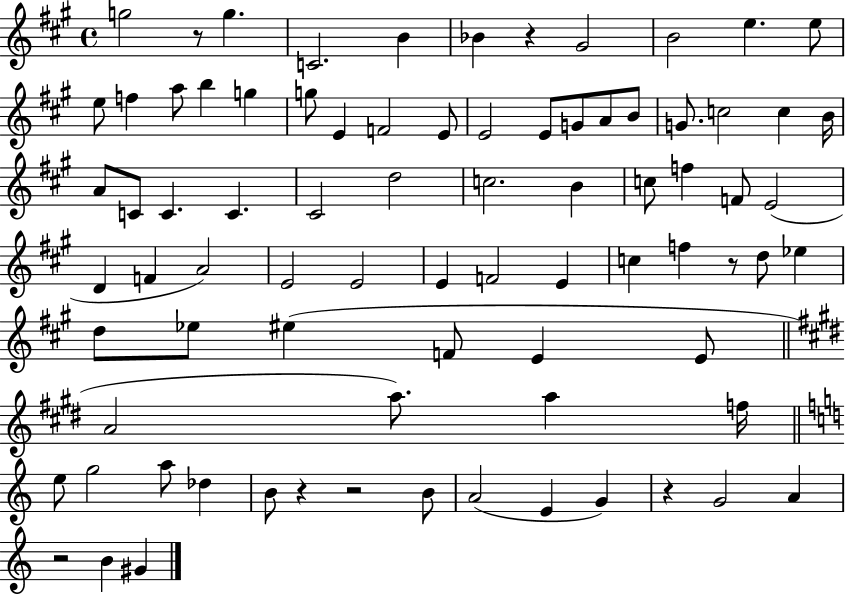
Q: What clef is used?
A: treble